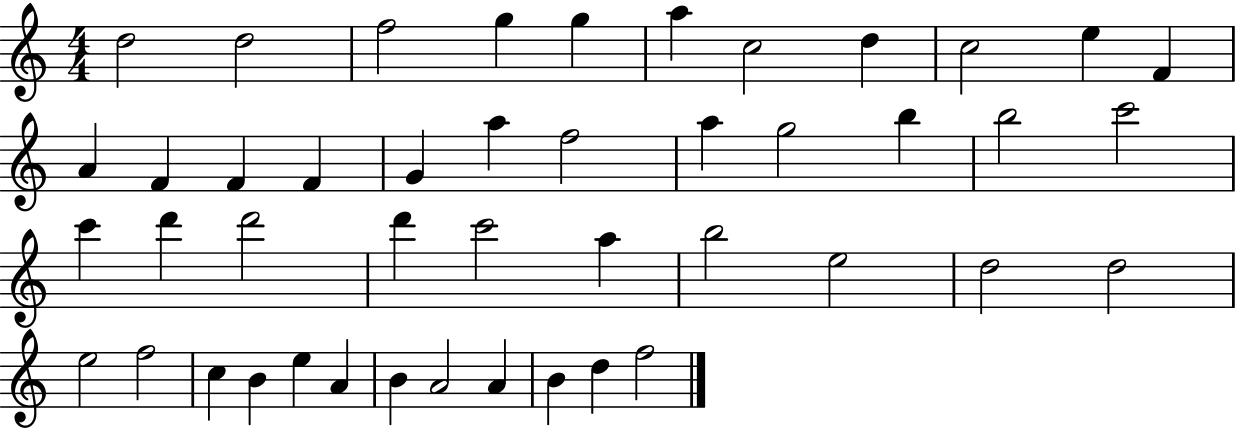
X:1
T:
M:4/4
L:1/8
K:C
d4 d4 | f4 g2 g2 | a2 c4 d2 | c4 e2 F2 |
A2 F2 F2 F2 | G2 a2 f4 | a2 g4 b2 | b4 c'4 |
c'2 d'2 d'4 | d'2 c'4 a2 | b4 e4 | d4 d4 |
e4 f4 | c2 B2 e2 A2 | B2 A4 A2 | B2 d2 f4 |]